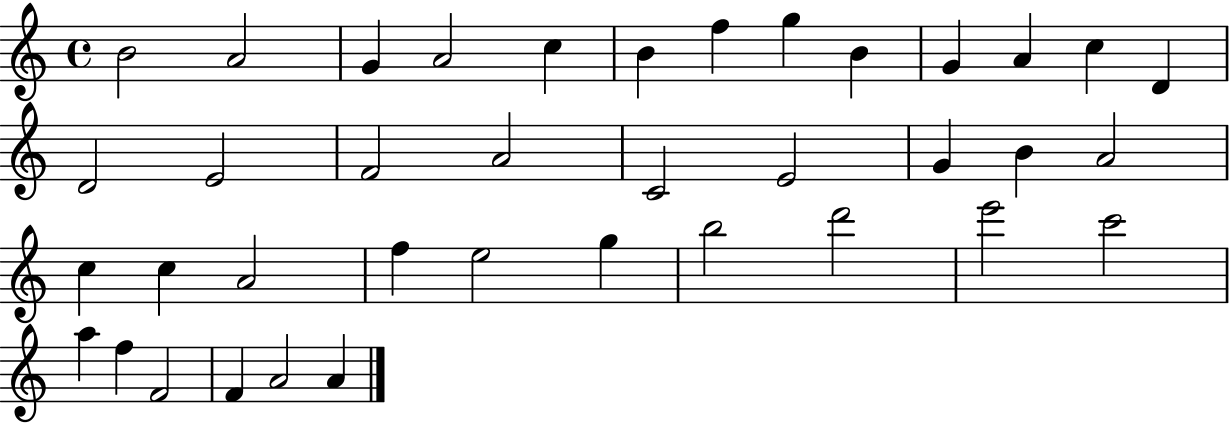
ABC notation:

X:1
T:
M:C
L:1/8
K:C
B4 A4 | G2 A4 c2 | B2 f2 g2 B2 | G2 A2 c2 D2 |
D4 E4 | F4 A4 | C4 E4 | G2 B2 A4 |
c2 c2 A4 | f2 e4 g2 | b4 d'4 | e'4 c'4 |
a2 f2 F4 | F2 A4 A2 |]